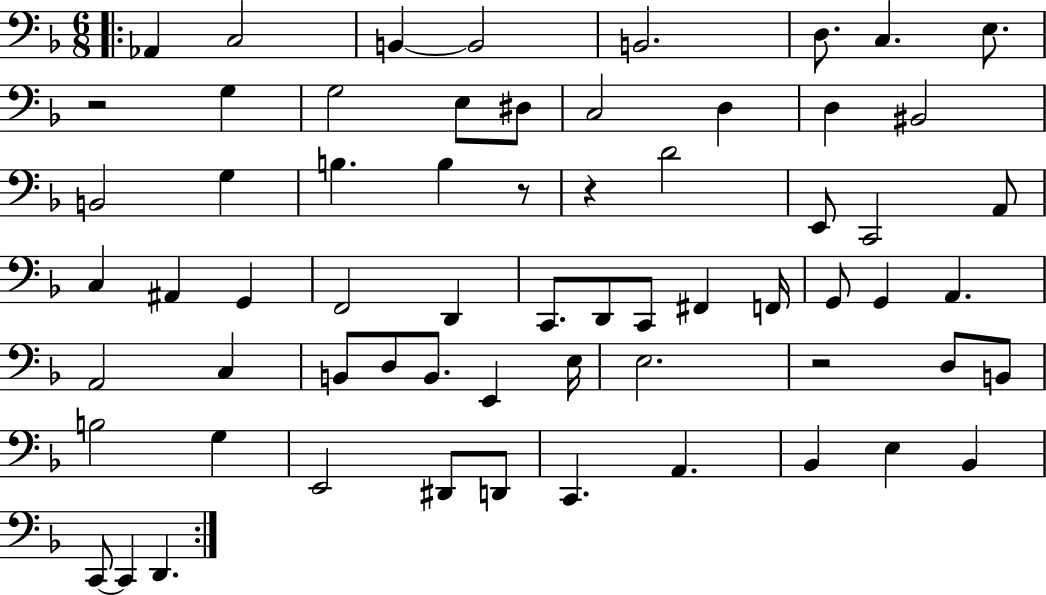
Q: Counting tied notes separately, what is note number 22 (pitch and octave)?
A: E2